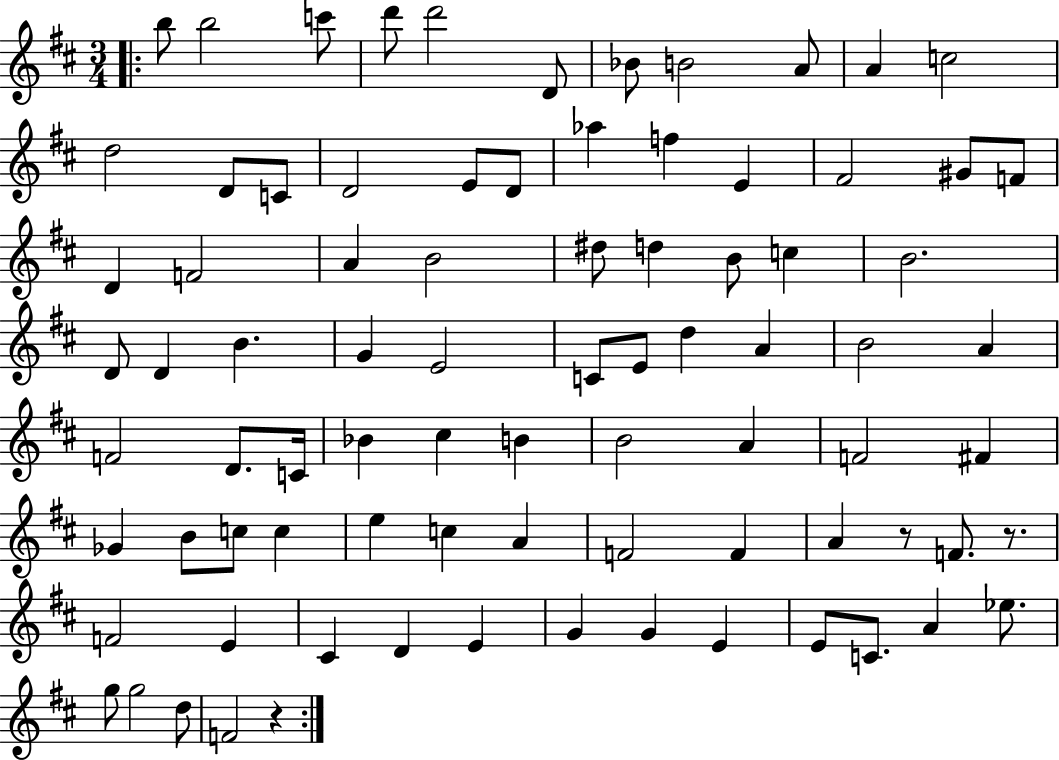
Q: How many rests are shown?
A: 3